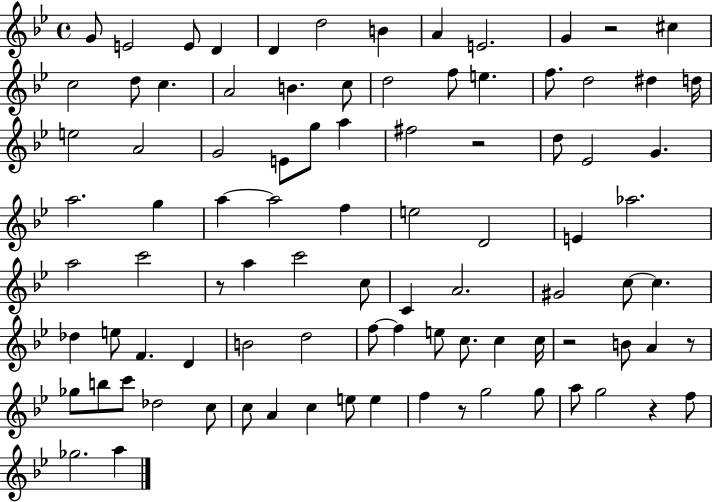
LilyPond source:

{
  \clef treble
  \time 4/4
  \defaultTimeSignature
  \key bes \major
  g'8 e'2 e'8 d'4 | d'4 d''2 b'4 | a'4 e'2. | g'4 r2 cis''4 | \break c''2 d''8 c''4. | a'2 b'4. c''8 | d''2 f''8 e''4. | f''8. d''2 dis''4 d''16 | \break e''2 a'2 | g'2 e'8 g''8 a''4 | fis''2 r2 | d''8 ees'2 g'4. | \break a''2. g''4 | a''4~ a''2 f''4 | e''2 d'2 | e'4 aes''2. | \break a''2 c'''2 | r8 a''4 c'''2 c''8 | c'4 a'2. | gis'2 c''8~ c''4. | \break des''4 e''8 f'4. d'4 | b'2 d''2 | f''8~ f''4 e''8 c''8. c''4 c''16 | r2 b'8 a'4 r8 | \break ges''8 b''8 c'''8 des''2 c''8 | c''8 a'4 c''4 e''8 e''4 | f''4 r8 g''2 g''8 | a''8 g''2 r4 f''8 | \break ges''2. a''4 | \bar "|."
}